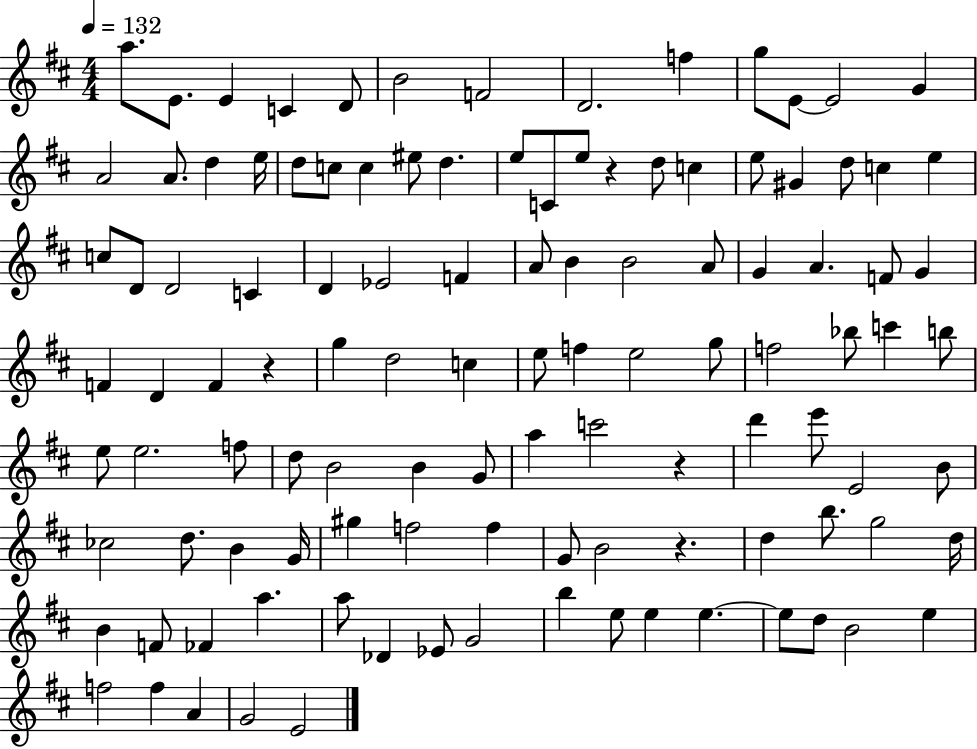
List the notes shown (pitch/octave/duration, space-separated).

A5/e. E4/e. E4/q C4/q D4/e B4/h F4/h D4/h. F5/q G5/e E4/e E4/h G4/q A4/h A4/e. D5/q E5/s D5/e C5/e C5/q E#5/e D5/q. E5/e C4/e E5/e R/q D5/e C5/q E5/e G#4/q D5/e C5/q E5/q C5/e D4/e D4/h C4/q D4/q Eb4/h F4/q A4/e B4/q B4/h A4/e G4/q A4/q. F4/e G4/q F4/q D4/q F4/q R/q G5/q D5/h C5/q E5/e F5/q E5/h G5/e F5/h Bb5/e C6/q B5/e E5/e E5/h. F5/e D5/e B4/h B4/q G4/e A5/q C6/h R/q D6/q E6/e E4/h B4/e Cb5/h D5/e. B4/q G4/s G#5/q F5/h F5/q G4/e B4/h R/q. D5/q B5/e. G5/h D5/s B4/q F4/e Fb4/q A5/q. A5/e Db4/q Eb4/e G4/h B5/q E5/e E5/q E5/q. E5/e D5/e B4/h E5/q F5/h F5/q A4/q G4/h E4/h